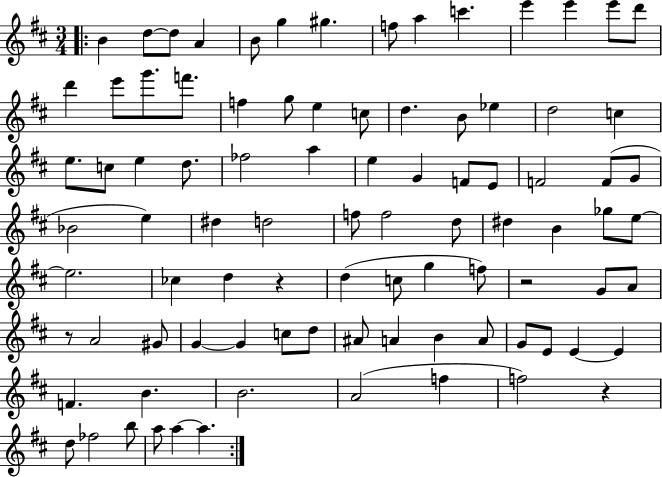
X:1
T:
M:3/4
L:1/8
K:D
|: B2 d- d A2 | B g2 ^g3 | =f a2 =c'3 | e'2 e'2 e' d' |
d'2 e' g'3/2 =f'3/2 | =f2 g e2 =c | d3 B _e2 | d4 =c2 |
e3/2 =c e2 d3/2 | _f4 a2 | e2 G2 =F E | =F4 (=F G |
_B4 e2) | ^d2 =d4 | =f =f4 d | ^d2 B2 _g e- |
e6 | _c2 d2 z2 | (d2 =c g2 =f) | z4 G A |
z A4 ^G | G2- G2 =c d | ^A =A2 B2 =A | G E E2- E2 |
=F3 B3 | B6 | (A4 =f2 | =f4) z2 |
d _f4 b | a a2- a3 :|